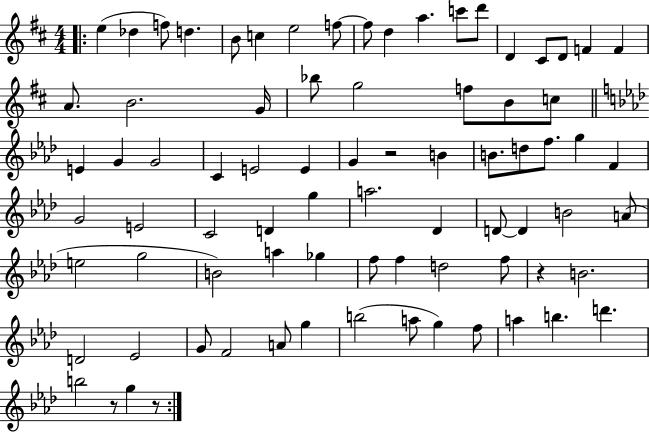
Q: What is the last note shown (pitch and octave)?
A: G5